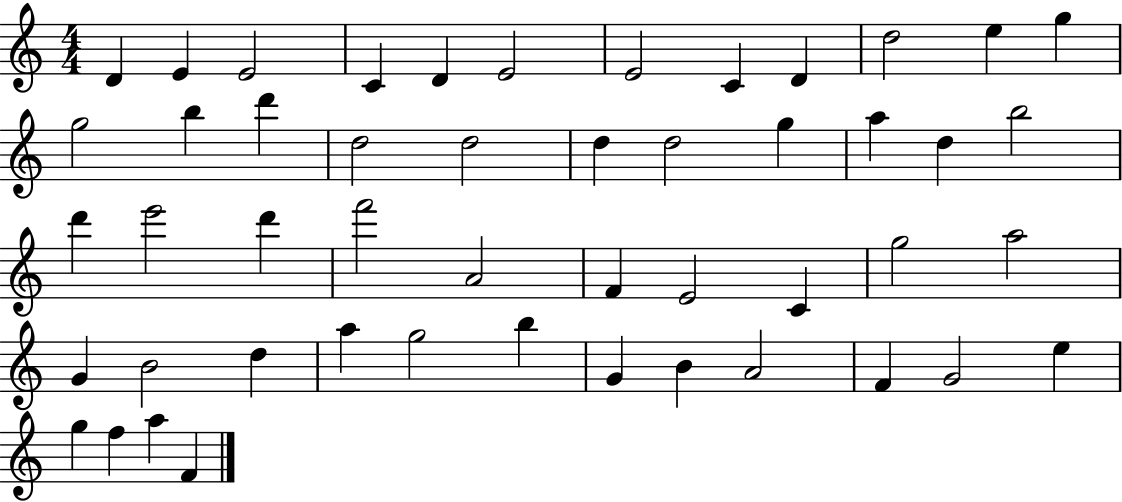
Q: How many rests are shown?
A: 0